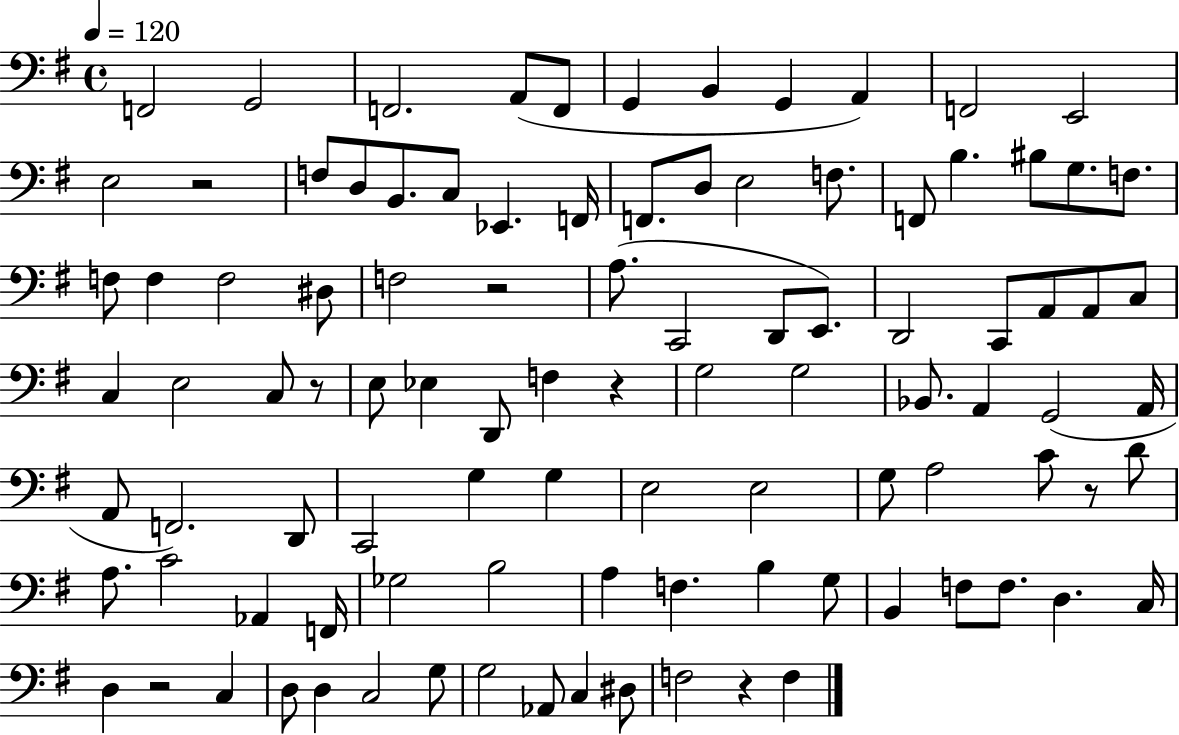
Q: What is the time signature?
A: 4/4